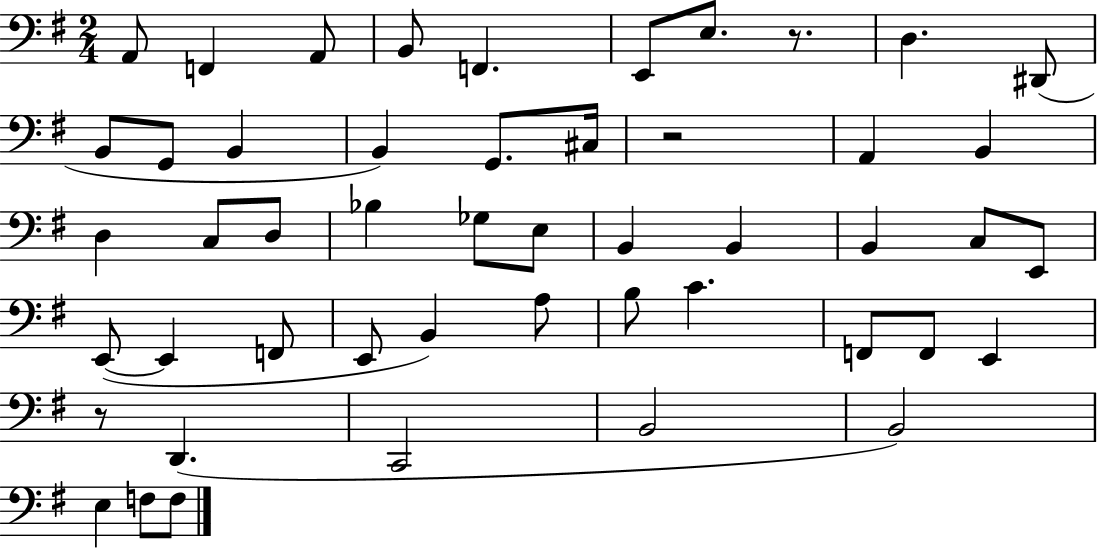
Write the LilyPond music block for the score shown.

{
  \clef bass
  \numericTimeSignature
  \time 2/4
  \key g \major
  a,8 f,4 a,8 | b,8 f,4. | e,8 e8. r8. | d4. dis,8( | \break b,8 g,8 b,4 | b,4) g,8. cis16 | r2 | a,4 b,4 | \break d4 c8 d8 | bes4 ges8 e8 | b,4 b,4 | b,4 c8 e,8 | \break e,8~( e,4 f,8 | e,8 b,4) a8 | b8 c'4. | f,8 f,8 e,4 | \break r8 d,4.( | c,2 | b,2 | b,2) | \break e4 f8 f8 | \bar "|."
}